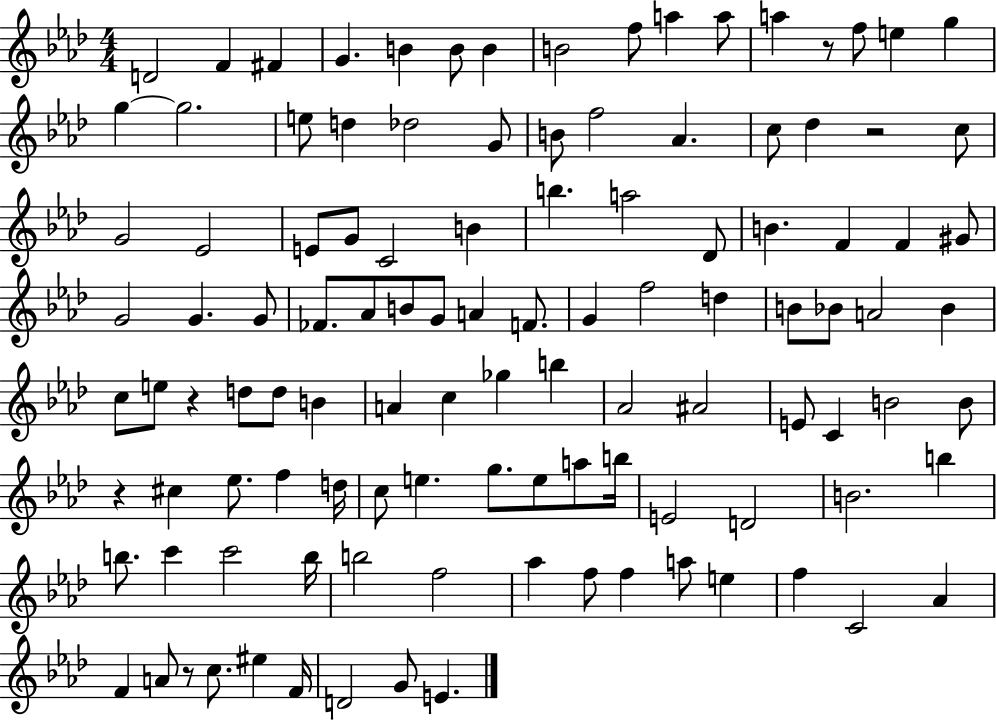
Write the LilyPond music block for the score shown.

{
  \clef treble
  \numericTimeSignature
  \time 4/4
  \key aes \major
  d'2 f'4 fis'4 | g'4. b'4 b'8 b'4 | b'2 f''8 a''4 a''8 | a''4 r8 f''8 e''4 g''4 | \break g''4~ g''2. | e''8 d''4 des''2 g'8 | b'8 f''2 aes'4. | c''8 des''4 r2 c''8 | \break g'2 ees'2 | e'8 g'8 c'2 b'4 | b''4. a''2 des'8 | b'4. f'4 f'4 gis'8 | \break g'2 g'4. g'8 | fes'8. aes'8 b'8 g'8 a'4 f'8. | g'4 f''2 d''4 | b'8 bes'8 a'2 bes'4 | \break c''8 e''8 r4 d''8 d''8 b'4 | a'4 c''4 ges''4 b''4 | aes'2 ais'2 | e'8 c'4 b'2 b'8 | \break r4 cis''4 ees''8. f''4 d''16 | c''8 e''4. g''8. e''8 a''8 b''16 | e'2 d'2 | b'2. b''4 | \break b''8. c'''4 c'''2 b''16 | b''2 f''2 | aes''4 f''8 f''4 a''8 e''4 | f''4 c'2 aes'4 | \break f'4 a'8 r8 c''8. eis''4 f'16 | d'2 g'8 e'4. | \bar "|."
}